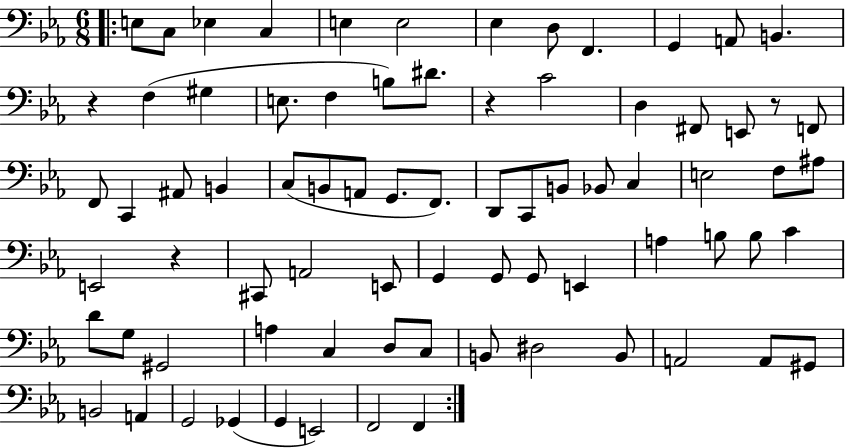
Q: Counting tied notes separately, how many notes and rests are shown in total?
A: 77